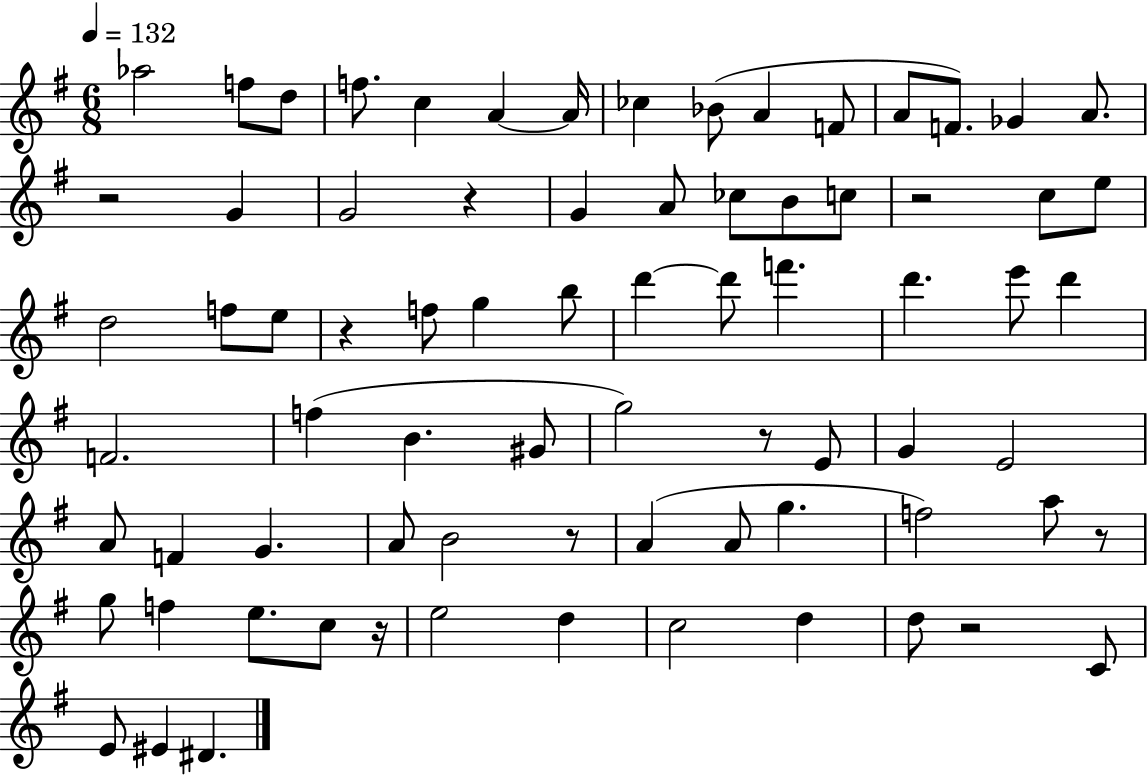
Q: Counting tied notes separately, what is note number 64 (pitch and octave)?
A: C4